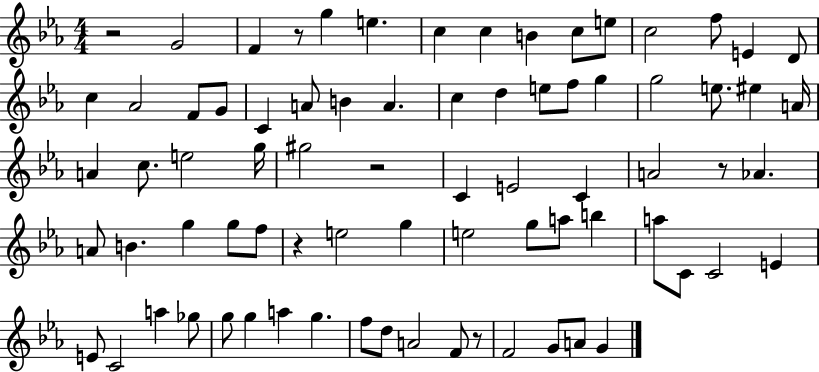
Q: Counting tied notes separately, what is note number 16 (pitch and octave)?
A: F4